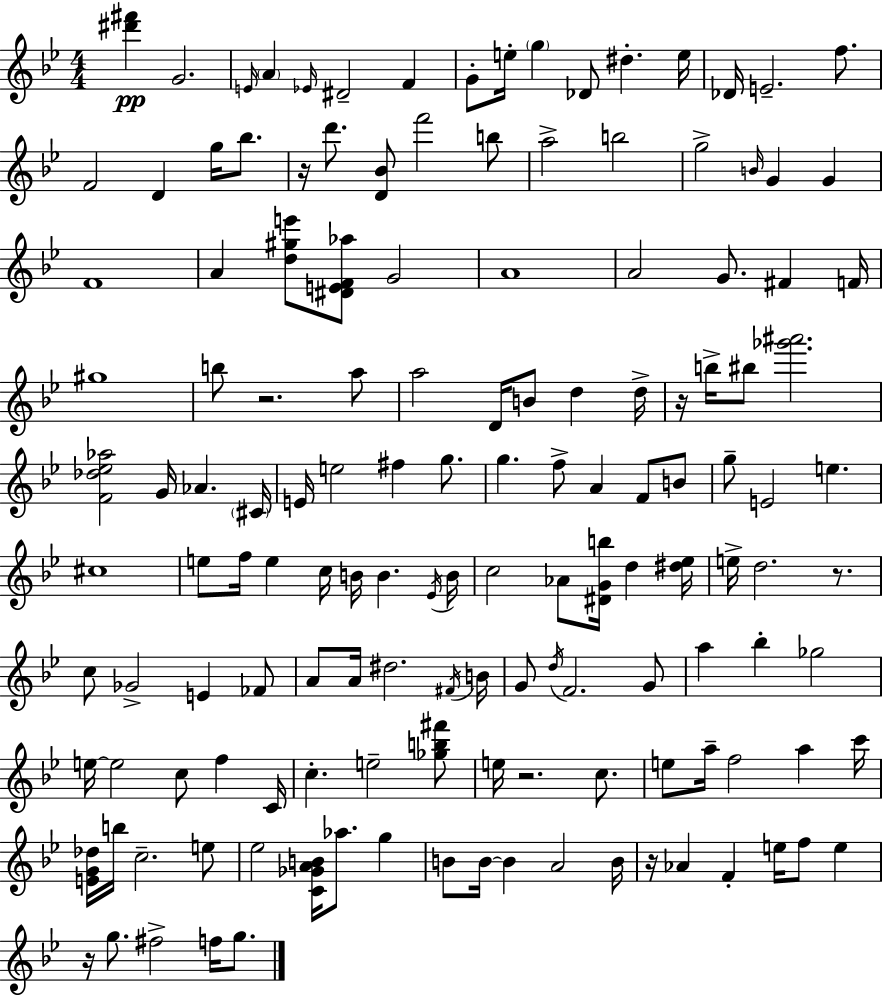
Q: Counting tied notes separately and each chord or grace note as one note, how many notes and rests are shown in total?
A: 143